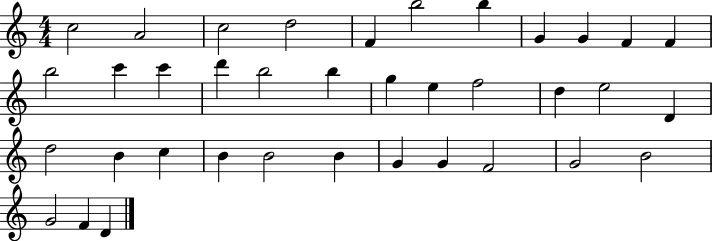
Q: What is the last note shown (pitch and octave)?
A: D4